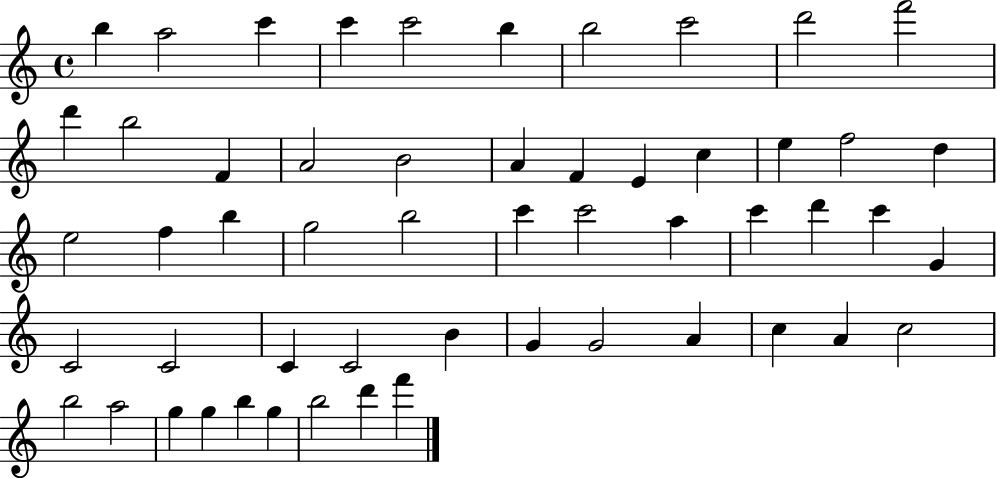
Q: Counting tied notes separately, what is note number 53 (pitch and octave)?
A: D6